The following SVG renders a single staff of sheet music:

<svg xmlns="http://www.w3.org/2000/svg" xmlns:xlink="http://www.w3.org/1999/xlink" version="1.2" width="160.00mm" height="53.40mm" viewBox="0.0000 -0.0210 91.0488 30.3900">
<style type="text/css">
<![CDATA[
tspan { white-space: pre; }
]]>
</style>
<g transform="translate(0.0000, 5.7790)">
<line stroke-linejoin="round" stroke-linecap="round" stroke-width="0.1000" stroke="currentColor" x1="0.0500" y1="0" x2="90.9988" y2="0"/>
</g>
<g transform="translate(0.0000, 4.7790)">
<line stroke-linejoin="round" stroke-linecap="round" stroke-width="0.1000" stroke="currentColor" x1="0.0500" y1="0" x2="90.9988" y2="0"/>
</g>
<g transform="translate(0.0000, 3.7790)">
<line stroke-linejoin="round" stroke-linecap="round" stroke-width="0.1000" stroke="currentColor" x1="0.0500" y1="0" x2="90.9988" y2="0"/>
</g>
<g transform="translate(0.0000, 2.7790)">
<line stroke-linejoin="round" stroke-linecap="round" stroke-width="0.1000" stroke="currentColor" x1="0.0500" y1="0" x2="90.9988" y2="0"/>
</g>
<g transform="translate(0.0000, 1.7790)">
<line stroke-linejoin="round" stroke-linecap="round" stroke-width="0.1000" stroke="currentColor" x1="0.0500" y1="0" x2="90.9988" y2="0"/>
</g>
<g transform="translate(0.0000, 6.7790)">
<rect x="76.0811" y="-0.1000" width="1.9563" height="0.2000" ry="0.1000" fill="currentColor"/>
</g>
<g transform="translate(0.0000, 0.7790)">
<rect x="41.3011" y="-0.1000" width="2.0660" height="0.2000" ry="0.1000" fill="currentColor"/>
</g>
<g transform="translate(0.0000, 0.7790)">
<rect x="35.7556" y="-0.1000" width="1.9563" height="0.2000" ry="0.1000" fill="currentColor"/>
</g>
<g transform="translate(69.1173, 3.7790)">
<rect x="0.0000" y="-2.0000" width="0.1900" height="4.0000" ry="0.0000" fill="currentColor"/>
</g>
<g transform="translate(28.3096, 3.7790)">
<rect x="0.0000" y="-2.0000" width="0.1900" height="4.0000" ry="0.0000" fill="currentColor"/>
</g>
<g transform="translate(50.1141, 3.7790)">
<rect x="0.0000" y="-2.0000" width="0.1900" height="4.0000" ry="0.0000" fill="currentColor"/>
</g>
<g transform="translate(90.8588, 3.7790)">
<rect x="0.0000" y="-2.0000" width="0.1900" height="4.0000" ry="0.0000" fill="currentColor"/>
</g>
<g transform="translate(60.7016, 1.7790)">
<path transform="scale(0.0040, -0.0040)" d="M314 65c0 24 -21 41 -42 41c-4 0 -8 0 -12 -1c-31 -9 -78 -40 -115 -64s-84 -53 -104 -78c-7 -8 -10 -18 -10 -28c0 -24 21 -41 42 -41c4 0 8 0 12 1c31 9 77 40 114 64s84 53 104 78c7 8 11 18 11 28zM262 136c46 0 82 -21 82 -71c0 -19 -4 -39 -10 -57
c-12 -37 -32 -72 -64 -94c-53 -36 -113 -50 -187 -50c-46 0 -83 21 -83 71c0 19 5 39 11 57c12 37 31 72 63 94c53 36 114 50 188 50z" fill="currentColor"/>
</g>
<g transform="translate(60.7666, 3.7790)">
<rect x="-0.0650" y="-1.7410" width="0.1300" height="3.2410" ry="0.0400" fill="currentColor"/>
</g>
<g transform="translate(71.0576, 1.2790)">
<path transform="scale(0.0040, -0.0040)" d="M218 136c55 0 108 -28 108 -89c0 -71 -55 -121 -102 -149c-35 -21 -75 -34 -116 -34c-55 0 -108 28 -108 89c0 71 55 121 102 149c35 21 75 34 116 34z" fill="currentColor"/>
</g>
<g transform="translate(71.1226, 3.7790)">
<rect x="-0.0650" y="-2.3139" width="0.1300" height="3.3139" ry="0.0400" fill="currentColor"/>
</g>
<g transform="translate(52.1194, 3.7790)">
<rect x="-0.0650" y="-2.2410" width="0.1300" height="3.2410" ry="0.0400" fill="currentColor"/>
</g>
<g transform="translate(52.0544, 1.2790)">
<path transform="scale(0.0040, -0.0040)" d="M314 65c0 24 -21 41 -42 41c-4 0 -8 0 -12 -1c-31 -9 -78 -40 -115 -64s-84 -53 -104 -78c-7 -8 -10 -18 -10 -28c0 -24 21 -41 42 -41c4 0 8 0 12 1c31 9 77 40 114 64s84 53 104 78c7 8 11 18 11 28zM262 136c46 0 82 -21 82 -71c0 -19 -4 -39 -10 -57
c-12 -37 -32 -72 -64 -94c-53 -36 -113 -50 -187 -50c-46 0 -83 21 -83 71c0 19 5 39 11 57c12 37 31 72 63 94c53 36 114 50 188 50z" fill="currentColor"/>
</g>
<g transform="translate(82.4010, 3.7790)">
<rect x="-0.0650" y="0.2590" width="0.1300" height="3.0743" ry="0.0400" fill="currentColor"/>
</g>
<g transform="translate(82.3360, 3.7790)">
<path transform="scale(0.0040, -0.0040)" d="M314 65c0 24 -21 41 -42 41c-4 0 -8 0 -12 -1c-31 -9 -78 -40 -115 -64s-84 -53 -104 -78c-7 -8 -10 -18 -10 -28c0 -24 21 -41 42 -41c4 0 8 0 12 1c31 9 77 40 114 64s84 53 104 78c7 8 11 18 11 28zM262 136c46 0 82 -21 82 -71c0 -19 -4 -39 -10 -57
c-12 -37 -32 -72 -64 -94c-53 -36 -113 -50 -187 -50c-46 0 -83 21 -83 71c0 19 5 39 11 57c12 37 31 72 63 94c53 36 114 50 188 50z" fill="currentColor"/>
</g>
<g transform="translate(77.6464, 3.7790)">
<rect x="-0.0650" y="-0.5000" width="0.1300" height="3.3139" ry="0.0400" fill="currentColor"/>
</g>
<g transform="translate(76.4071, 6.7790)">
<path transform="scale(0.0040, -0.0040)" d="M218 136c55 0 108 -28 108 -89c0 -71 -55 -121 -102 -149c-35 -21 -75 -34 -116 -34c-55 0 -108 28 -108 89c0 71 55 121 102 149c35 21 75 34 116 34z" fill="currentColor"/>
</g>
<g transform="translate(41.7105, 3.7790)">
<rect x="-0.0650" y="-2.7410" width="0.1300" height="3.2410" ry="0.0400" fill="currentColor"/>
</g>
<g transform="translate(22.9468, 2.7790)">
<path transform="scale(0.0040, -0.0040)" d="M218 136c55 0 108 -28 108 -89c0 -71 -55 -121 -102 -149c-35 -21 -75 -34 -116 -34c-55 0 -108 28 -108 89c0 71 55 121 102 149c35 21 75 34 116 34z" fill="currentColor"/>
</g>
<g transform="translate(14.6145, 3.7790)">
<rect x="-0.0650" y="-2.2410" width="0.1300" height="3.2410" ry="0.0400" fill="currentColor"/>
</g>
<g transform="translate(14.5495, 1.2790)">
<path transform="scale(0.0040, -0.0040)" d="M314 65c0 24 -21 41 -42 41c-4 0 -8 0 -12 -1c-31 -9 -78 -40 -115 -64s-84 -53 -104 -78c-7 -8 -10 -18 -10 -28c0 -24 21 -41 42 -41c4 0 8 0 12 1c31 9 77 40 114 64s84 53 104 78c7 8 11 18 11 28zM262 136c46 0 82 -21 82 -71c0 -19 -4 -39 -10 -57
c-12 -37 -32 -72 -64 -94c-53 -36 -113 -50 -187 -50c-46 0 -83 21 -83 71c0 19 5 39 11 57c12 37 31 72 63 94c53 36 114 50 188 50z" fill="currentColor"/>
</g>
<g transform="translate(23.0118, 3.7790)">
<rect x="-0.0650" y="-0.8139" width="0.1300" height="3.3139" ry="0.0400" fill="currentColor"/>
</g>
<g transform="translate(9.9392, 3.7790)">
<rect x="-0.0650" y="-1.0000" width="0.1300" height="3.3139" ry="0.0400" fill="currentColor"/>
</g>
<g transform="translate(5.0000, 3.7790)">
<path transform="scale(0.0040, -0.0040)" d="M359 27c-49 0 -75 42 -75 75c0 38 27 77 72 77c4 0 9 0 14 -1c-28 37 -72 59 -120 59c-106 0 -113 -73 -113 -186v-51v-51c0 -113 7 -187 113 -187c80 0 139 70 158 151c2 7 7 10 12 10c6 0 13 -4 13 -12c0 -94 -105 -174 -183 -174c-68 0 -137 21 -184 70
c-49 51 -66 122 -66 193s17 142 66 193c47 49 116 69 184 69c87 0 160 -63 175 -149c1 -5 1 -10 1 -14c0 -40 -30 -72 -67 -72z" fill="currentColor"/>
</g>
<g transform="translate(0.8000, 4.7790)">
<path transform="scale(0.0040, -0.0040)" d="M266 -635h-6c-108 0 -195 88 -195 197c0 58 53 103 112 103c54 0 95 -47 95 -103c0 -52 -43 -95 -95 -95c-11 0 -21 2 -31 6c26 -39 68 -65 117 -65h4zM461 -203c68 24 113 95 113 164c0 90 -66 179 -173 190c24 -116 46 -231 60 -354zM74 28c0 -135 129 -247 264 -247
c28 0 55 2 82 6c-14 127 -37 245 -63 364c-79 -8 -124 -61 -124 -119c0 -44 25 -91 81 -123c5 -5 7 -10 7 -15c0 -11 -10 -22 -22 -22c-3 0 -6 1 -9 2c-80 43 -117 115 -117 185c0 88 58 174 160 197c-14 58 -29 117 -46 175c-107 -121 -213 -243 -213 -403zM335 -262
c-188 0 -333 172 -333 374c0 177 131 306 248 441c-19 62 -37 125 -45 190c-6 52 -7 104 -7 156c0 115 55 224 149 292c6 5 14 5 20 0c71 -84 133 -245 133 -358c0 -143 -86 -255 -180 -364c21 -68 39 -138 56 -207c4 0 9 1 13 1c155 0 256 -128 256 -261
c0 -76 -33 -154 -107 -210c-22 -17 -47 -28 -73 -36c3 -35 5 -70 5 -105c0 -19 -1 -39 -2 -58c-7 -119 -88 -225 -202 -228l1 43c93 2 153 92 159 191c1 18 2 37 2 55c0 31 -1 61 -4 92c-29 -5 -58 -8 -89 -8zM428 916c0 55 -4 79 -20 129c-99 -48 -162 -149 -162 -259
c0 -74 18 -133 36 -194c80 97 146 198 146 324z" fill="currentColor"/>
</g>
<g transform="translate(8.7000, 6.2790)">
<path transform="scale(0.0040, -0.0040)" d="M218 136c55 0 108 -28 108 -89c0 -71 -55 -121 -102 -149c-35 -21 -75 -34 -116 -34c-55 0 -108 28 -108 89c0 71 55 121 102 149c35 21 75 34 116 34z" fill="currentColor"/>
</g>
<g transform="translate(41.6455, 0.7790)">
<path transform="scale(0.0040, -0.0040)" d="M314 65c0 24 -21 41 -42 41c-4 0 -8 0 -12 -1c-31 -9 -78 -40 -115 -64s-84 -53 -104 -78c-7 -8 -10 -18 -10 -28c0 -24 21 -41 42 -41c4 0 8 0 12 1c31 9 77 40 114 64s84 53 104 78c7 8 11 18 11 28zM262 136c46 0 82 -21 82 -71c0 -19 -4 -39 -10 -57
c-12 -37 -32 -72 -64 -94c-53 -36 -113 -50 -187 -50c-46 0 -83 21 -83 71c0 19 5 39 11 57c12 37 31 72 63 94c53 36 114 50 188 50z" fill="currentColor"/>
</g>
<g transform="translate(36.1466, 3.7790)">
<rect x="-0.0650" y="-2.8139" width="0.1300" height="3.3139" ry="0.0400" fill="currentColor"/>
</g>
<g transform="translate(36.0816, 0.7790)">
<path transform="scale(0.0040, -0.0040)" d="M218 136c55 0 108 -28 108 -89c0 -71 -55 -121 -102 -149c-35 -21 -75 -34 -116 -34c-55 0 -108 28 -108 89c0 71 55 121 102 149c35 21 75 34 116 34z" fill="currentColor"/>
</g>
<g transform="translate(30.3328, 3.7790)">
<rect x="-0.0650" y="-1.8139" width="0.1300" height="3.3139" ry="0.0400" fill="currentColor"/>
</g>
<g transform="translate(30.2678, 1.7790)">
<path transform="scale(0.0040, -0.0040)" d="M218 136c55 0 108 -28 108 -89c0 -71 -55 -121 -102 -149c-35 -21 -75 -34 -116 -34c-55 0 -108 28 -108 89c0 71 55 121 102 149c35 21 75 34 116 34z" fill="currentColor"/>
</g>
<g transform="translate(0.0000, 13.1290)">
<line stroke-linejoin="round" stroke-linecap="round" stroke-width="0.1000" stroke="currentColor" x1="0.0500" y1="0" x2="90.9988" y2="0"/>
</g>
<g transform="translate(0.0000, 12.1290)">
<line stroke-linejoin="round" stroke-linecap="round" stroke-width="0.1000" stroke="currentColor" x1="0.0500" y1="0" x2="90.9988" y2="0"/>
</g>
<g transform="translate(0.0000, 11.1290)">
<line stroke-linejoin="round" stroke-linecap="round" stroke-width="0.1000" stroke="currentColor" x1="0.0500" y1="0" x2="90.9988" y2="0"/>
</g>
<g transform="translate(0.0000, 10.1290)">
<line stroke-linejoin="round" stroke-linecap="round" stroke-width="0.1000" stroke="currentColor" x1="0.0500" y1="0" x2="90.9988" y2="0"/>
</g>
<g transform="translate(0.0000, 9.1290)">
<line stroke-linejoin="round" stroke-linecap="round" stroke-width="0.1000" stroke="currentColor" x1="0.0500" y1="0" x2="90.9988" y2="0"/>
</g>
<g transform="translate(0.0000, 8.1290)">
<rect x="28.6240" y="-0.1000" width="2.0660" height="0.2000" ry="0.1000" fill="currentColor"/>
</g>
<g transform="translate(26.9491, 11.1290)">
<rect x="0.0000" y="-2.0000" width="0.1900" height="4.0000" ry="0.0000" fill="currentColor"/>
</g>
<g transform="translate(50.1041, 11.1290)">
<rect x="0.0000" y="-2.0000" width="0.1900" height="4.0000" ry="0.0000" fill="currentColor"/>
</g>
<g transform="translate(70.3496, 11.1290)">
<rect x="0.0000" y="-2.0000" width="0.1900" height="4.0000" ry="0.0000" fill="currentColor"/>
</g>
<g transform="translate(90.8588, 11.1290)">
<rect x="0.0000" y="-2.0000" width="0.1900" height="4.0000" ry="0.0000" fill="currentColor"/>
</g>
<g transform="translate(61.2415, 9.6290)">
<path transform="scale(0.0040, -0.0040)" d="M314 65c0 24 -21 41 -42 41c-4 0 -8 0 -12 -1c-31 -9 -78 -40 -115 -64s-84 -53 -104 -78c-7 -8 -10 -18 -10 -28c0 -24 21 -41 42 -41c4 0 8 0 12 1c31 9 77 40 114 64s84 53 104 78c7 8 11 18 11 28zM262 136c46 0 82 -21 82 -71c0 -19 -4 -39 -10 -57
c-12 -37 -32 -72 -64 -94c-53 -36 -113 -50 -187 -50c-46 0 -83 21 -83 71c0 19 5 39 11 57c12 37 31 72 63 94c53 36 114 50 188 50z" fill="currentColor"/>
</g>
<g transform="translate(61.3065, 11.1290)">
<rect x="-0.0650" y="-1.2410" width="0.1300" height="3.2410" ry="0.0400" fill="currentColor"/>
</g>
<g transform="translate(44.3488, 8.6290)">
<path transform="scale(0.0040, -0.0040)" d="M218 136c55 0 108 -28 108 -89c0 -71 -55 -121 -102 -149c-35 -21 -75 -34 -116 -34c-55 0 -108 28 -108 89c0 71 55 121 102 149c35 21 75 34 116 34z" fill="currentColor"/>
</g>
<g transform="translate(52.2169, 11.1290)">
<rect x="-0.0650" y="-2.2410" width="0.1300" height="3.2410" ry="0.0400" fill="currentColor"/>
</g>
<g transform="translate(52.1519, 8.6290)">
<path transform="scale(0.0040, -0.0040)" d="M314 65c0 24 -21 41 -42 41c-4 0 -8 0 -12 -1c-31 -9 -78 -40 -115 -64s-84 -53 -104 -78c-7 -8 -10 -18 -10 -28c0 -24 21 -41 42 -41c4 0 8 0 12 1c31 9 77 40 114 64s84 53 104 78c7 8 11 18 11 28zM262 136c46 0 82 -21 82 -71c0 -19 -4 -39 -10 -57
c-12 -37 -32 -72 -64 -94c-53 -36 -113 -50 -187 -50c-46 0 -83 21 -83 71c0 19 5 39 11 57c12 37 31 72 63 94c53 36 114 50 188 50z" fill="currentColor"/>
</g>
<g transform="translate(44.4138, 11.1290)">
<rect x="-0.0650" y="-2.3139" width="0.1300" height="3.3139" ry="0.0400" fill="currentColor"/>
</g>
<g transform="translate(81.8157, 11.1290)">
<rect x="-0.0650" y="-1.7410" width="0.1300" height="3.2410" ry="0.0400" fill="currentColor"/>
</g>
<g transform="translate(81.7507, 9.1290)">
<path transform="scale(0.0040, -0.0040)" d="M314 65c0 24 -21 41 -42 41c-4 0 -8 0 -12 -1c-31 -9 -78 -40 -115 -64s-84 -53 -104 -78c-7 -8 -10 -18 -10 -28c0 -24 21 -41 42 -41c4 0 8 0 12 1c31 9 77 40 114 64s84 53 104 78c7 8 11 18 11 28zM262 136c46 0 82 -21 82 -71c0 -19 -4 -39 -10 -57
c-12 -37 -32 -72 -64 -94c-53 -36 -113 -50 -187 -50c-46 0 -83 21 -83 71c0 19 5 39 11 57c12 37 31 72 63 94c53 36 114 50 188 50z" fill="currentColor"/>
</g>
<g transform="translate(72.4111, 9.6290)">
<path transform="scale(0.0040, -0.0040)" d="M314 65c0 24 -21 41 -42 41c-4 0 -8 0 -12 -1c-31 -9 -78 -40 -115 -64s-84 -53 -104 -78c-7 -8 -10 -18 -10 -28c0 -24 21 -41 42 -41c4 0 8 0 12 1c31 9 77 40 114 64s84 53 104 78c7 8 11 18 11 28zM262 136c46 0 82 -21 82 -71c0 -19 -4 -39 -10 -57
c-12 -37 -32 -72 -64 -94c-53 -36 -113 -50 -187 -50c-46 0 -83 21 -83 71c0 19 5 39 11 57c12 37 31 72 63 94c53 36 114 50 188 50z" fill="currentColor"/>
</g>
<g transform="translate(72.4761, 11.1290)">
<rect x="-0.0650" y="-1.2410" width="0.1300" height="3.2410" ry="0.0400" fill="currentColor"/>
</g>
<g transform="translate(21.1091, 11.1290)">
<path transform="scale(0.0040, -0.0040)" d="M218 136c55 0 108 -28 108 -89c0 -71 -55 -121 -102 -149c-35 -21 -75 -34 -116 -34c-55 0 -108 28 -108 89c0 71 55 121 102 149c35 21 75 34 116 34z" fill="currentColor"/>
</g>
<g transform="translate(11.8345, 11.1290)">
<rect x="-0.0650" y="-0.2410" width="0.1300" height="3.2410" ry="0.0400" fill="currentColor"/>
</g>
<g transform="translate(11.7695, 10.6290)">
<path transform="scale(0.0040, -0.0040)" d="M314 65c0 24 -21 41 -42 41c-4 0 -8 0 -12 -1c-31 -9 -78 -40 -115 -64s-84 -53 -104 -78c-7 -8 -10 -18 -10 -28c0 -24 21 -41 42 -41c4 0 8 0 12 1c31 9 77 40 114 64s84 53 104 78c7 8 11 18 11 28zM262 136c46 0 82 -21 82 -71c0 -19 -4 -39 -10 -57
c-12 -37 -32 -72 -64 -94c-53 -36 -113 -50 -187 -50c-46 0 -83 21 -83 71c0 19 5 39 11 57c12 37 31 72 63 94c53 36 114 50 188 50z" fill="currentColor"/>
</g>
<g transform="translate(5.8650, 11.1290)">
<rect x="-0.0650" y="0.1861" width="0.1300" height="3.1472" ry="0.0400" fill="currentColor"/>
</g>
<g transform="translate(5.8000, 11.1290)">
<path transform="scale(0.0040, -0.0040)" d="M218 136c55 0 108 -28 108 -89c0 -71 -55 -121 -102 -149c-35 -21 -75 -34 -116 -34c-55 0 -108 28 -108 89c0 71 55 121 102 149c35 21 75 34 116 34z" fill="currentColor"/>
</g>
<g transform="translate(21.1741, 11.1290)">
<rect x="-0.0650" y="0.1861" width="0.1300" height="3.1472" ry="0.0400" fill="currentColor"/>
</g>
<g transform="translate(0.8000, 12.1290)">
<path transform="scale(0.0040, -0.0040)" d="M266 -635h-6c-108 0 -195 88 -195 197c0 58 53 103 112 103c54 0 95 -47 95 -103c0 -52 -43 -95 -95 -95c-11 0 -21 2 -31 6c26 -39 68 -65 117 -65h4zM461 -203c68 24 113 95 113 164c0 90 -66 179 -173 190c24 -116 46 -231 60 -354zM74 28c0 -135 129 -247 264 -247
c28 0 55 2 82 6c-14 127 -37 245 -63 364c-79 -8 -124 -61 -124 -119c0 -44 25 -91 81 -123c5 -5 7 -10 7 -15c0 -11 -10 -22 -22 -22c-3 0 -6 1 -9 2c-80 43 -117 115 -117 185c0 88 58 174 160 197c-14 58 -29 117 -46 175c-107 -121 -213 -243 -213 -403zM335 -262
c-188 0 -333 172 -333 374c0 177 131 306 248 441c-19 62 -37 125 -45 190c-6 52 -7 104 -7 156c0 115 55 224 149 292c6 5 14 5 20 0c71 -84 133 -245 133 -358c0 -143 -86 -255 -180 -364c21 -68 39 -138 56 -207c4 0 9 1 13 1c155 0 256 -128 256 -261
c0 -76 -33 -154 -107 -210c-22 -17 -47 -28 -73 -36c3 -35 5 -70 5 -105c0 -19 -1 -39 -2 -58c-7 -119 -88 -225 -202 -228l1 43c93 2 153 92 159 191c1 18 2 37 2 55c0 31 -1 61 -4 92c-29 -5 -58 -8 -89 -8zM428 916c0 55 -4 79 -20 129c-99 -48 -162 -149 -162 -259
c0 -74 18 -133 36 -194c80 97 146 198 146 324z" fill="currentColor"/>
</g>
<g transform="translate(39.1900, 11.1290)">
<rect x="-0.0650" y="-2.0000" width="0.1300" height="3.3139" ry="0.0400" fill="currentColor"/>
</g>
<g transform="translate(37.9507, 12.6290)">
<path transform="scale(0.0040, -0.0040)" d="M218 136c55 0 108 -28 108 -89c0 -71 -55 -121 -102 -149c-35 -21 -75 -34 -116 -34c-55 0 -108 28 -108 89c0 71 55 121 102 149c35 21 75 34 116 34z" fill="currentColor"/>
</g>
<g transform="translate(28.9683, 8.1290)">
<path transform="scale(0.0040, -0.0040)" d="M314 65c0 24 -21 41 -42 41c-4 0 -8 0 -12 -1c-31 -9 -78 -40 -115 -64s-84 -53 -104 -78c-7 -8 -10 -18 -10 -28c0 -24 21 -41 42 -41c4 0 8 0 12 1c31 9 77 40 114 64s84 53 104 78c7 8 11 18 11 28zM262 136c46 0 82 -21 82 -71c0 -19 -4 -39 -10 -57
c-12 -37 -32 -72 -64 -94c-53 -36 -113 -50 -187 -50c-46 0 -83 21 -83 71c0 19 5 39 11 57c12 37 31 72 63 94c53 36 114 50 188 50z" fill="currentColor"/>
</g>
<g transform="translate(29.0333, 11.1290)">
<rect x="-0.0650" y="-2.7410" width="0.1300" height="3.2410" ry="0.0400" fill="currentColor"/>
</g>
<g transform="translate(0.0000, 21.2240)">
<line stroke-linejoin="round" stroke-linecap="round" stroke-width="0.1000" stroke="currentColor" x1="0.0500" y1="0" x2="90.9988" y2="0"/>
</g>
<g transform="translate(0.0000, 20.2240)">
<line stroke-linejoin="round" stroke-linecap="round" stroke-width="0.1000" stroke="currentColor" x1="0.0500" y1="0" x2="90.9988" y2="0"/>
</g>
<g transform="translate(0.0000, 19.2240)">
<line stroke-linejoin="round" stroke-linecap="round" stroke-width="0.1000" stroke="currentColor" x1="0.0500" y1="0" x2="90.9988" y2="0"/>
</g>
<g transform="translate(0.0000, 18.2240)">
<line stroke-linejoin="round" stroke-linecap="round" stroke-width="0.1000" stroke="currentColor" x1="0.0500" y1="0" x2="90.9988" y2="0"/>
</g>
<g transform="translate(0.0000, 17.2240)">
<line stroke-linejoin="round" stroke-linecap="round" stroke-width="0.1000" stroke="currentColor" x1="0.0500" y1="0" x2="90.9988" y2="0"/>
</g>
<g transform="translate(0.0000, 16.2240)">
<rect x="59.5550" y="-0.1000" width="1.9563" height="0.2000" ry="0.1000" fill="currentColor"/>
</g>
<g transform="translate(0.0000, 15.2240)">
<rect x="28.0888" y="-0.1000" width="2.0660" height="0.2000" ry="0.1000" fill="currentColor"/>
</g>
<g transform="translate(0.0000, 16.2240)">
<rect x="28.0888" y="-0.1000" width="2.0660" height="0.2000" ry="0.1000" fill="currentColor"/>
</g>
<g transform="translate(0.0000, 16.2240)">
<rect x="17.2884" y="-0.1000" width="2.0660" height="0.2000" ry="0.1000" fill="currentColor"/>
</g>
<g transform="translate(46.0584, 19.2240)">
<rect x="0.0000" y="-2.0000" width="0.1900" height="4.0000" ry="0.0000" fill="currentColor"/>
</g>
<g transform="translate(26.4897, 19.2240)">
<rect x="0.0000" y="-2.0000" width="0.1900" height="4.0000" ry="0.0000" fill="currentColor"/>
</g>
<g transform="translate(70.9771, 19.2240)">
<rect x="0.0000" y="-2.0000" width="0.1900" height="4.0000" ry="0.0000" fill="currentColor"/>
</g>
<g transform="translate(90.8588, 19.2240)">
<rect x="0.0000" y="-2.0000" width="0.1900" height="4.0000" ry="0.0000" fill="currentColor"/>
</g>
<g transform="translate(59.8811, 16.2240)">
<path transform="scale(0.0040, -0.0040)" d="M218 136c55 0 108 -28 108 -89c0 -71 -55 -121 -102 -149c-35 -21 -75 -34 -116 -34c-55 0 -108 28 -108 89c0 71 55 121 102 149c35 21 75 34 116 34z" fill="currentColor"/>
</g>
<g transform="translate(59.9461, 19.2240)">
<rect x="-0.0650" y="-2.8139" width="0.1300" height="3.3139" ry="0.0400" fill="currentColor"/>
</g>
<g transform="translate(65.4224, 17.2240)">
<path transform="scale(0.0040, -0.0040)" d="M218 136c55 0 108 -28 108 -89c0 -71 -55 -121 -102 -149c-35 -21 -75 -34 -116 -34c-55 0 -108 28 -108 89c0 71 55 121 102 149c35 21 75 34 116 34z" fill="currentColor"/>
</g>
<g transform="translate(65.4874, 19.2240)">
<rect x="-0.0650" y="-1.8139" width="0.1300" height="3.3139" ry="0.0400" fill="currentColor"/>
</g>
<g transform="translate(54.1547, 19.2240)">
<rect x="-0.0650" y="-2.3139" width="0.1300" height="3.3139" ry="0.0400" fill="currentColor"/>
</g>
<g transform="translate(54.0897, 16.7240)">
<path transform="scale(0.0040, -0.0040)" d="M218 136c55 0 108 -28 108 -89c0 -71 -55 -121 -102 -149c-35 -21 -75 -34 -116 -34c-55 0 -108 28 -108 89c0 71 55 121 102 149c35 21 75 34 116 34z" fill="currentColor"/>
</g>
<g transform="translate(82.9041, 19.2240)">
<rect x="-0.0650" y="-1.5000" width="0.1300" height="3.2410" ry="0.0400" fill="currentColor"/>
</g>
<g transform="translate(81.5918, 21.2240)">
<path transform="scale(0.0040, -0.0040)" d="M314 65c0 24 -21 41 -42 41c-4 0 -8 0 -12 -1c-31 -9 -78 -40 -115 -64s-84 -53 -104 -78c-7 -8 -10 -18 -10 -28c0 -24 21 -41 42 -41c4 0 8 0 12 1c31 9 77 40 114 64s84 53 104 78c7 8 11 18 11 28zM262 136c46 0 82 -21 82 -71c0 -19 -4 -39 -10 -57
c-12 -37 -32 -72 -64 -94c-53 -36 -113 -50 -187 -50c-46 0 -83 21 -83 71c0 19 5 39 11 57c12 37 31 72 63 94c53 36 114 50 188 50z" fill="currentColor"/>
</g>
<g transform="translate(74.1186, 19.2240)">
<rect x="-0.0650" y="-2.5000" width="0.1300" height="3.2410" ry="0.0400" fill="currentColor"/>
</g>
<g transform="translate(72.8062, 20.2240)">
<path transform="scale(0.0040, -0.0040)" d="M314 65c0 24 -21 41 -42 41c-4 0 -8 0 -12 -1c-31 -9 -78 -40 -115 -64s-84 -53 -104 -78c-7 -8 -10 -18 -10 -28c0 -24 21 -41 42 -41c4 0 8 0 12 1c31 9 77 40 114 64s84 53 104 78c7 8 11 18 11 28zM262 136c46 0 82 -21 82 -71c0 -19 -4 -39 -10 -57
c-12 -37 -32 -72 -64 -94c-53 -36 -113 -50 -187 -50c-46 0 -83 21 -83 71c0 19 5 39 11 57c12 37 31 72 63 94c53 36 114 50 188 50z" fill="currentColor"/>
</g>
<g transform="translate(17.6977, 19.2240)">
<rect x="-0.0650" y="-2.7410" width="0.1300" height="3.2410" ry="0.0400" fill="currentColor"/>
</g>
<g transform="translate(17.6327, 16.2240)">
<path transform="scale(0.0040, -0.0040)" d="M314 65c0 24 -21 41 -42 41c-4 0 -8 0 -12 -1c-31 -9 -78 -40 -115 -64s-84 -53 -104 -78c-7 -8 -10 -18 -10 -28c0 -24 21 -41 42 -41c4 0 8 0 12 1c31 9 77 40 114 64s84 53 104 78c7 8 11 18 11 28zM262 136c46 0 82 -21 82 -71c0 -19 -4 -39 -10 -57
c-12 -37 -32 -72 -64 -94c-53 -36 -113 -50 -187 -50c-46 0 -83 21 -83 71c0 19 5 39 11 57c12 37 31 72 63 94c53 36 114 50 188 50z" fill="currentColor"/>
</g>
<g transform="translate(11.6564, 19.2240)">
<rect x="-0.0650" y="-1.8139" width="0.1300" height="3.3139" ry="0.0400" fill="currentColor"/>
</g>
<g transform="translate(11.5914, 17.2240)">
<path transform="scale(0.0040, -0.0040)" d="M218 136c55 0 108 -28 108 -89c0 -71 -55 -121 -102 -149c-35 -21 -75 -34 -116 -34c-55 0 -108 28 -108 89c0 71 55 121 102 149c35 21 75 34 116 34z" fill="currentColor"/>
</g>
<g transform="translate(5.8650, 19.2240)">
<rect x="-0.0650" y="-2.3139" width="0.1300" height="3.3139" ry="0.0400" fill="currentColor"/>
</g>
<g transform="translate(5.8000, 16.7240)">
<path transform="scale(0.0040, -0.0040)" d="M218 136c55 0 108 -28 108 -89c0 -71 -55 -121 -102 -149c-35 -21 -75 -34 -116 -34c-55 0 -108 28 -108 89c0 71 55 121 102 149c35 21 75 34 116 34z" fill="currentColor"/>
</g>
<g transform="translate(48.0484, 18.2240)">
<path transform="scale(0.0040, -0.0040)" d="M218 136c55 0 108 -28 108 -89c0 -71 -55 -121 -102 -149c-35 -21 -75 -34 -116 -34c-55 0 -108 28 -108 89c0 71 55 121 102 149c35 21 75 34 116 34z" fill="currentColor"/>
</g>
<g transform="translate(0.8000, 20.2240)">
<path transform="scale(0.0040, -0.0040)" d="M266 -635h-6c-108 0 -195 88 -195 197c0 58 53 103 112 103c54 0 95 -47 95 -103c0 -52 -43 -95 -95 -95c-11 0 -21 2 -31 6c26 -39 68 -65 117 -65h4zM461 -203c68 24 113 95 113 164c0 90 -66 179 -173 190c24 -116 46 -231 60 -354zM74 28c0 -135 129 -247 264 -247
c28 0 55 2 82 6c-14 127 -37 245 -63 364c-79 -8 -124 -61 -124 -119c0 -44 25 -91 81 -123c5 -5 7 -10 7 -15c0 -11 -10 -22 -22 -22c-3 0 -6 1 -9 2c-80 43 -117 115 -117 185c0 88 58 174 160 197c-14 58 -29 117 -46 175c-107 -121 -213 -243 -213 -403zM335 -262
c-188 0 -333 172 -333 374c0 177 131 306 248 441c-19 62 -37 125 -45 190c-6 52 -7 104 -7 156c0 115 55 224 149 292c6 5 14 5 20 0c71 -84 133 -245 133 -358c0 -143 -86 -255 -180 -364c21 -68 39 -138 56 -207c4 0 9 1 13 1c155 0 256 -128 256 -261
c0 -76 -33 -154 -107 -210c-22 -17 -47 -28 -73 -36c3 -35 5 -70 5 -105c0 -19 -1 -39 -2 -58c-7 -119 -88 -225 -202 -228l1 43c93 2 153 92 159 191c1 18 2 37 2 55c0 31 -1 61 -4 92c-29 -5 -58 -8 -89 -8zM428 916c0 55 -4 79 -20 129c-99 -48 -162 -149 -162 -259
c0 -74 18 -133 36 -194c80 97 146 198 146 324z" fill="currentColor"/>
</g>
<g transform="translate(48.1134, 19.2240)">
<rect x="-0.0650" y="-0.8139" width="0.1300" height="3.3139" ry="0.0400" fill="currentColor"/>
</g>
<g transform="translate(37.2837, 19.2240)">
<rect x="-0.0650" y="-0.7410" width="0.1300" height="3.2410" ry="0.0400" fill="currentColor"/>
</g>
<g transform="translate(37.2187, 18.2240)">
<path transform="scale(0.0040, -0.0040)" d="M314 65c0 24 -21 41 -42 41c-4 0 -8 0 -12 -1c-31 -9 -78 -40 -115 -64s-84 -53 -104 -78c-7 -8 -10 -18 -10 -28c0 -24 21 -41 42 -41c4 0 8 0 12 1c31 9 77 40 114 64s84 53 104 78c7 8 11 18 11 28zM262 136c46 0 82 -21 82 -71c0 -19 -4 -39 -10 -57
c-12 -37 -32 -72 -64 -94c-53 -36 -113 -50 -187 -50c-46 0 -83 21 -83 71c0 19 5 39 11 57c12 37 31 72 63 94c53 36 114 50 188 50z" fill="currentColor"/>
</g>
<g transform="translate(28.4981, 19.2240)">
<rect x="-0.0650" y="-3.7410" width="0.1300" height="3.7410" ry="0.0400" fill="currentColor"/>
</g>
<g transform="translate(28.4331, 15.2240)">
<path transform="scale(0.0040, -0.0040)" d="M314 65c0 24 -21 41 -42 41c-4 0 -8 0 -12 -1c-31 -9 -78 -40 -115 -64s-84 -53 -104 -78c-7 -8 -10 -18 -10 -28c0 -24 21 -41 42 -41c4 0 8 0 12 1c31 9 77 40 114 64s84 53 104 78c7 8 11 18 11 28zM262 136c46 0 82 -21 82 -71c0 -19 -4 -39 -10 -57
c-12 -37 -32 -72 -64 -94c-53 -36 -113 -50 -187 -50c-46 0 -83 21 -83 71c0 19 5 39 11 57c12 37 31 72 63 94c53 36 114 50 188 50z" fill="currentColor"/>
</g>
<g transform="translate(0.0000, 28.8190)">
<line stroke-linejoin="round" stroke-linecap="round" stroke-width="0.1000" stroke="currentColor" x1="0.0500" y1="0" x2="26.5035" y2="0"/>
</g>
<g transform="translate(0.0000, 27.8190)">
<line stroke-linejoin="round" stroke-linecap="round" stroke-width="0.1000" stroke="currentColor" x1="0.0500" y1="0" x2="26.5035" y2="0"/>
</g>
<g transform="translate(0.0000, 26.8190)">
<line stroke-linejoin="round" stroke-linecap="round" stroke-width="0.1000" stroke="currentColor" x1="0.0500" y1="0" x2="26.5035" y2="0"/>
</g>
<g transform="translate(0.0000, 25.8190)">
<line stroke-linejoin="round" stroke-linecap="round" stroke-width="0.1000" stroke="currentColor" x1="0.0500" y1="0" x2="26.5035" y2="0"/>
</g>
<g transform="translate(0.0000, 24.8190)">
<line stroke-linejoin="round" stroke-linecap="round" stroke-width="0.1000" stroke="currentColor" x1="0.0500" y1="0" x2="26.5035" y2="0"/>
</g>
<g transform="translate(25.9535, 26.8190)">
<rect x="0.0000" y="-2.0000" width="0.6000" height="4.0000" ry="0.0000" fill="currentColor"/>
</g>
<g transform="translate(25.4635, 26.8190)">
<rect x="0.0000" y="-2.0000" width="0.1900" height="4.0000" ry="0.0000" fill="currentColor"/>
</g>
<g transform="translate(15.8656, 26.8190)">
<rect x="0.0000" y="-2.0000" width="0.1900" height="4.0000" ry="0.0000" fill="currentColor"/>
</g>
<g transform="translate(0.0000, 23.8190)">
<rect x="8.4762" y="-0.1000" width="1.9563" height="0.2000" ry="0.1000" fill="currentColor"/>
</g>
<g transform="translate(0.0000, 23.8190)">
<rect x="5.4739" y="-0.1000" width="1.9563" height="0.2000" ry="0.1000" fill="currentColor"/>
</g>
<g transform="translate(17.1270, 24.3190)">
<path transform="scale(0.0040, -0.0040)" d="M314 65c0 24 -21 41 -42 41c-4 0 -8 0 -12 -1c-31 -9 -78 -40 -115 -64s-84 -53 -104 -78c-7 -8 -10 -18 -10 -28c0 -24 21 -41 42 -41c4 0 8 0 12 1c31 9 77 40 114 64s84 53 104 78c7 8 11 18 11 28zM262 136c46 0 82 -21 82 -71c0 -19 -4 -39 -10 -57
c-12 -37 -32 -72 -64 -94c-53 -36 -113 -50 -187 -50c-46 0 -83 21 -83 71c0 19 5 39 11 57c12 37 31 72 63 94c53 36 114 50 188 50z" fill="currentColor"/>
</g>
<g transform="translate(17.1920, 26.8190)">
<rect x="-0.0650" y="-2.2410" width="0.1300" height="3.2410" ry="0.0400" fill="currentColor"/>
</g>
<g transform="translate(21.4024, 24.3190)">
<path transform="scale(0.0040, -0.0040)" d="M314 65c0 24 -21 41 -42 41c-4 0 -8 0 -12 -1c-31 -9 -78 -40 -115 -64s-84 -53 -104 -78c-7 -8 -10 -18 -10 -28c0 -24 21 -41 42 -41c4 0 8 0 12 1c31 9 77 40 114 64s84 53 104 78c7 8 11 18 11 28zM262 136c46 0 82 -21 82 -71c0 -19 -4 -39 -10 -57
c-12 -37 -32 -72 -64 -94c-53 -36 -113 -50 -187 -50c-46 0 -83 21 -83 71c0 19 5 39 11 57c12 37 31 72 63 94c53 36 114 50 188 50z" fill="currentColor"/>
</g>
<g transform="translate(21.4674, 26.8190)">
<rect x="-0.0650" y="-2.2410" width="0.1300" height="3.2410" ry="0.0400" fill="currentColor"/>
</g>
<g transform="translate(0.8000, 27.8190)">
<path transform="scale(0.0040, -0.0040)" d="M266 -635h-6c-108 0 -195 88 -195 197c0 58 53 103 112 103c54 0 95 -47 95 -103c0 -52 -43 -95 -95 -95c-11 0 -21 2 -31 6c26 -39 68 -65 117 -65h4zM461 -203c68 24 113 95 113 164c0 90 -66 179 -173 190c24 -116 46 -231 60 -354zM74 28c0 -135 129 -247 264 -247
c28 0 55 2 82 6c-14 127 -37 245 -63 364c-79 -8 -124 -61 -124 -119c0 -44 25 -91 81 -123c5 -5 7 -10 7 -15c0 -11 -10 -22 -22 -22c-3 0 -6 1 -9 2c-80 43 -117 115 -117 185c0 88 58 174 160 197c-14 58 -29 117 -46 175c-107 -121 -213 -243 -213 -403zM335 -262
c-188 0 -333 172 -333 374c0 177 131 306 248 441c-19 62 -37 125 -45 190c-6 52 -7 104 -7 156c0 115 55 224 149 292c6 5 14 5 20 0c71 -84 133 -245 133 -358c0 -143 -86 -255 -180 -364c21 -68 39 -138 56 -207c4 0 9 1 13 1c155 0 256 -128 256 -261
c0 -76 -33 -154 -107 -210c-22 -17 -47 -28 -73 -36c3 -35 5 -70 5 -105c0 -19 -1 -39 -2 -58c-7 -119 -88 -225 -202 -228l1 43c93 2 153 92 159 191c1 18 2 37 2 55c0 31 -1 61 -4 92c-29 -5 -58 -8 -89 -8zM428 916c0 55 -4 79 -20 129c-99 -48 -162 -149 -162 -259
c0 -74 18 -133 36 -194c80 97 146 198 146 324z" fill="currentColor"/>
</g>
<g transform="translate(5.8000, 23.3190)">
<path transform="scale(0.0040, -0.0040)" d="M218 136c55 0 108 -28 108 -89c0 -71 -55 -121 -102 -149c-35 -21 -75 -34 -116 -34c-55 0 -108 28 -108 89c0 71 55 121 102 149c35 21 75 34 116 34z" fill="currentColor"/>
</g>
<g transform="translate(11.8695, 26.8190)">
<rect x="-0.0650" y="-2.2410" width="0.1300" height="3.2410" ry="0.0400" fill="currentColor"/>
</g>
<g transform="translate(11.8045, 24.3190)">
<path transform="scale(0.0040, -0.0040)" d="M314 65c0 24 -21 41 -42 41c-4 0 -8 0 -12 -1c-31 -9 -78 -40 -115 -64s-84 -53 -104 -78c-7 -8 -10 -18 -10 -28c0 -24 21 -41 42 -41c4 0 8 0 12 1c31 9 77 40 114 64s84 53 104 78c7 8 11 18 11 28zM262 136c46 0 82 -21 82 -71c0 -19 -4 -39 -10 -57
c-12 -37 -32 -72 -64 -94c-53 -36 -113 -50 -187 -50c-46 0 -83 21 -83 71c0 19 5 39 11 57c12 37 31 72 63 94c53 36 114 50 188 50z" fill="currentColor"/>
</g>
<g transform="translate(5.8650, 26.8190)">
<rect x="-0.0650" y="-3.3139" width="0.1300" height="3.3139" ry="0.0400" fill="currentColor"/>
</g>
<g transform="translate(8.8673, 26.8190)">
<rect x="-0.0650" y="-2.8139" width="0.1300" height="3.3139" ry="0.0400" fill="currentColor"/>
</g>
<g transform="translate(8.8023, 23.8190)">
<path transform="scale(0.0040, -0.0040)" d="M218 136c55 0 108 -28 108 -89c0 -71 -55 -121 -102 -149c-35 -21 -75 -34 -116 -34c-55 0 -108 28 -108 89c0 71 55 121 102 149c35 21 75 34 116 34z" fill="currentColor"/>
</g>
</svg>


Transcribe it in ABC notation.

X:1
T:
M:C
L:1/8
K:C
D2 g4 d2 | f2 a2 a4 | g4 f4 | g2 C2 B4 |
B2 c4 B2 | a4 F2 g2 | g4 e4 | e4 f4 |
g2 f2 a4 | c'4 d4 | d2 g2 a2 f2 | G4 E4 |
b2 a2 g4 | g4 g4 |]